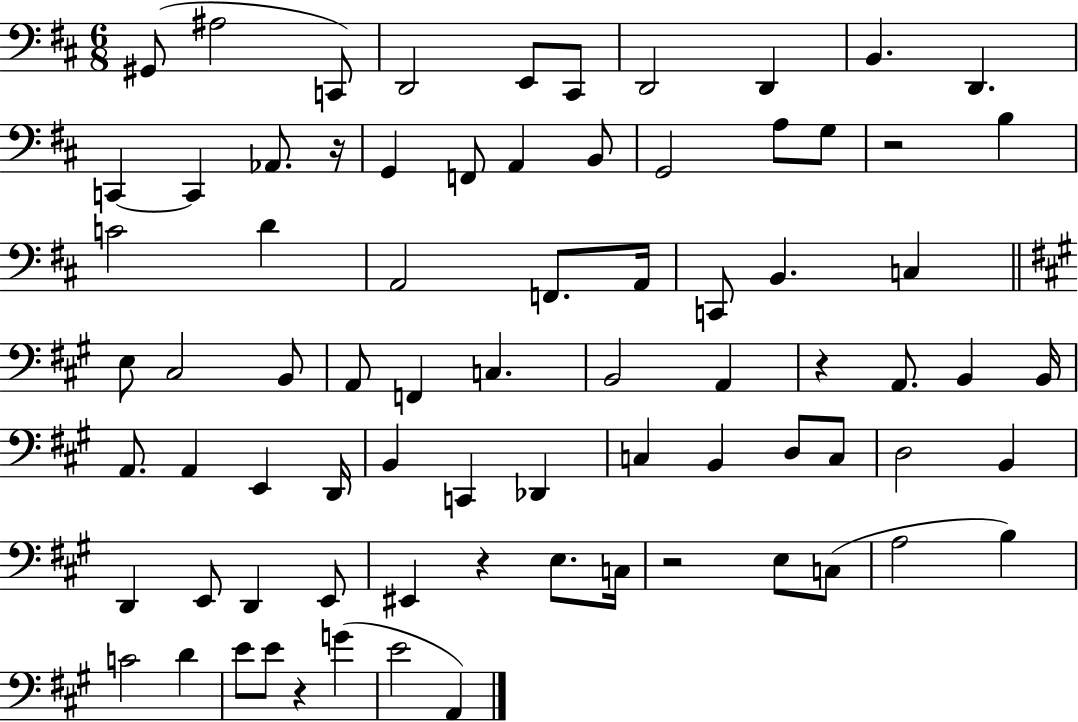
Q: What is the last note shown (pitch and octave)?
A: A2